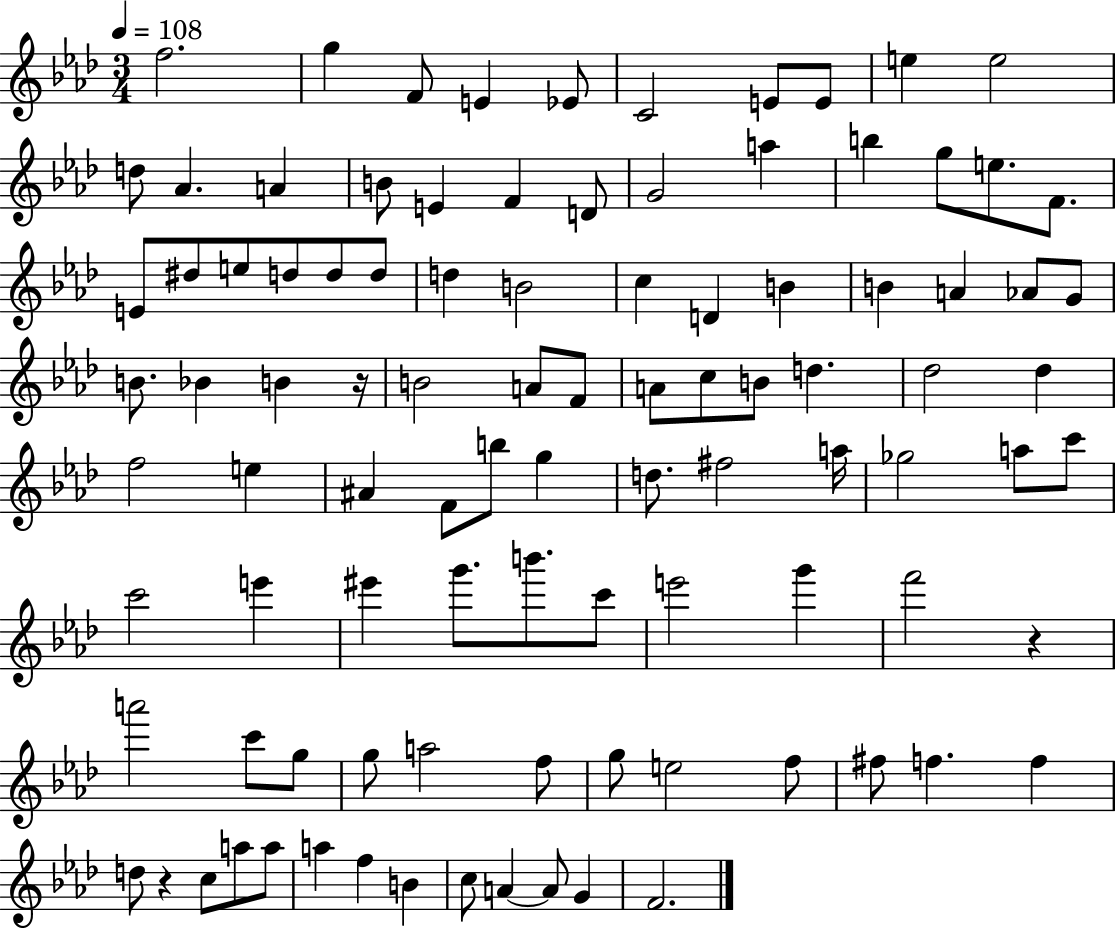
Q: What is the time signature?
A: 3/4